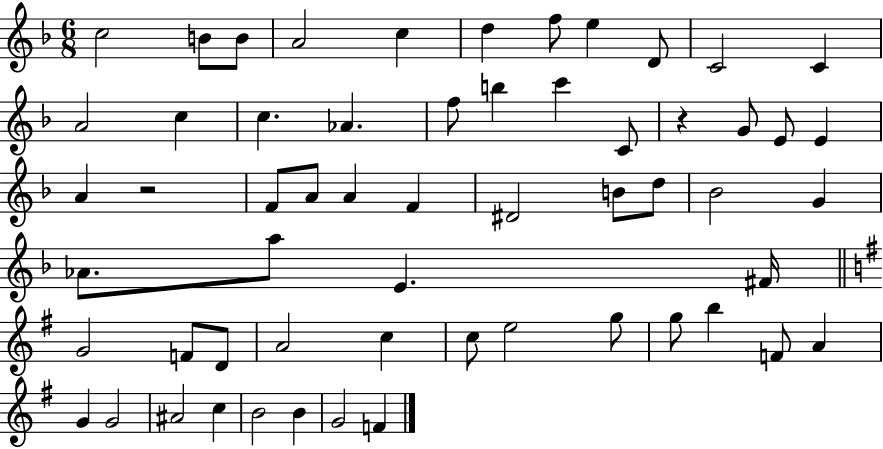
X:1
T:
M:6/8
L:1/8
K:F
c4 =B =B | A4 c2 | d2 f e2 D | C4 C2 |
A4 c2 | c3 _A3 | f =b2 c'2 C | z2 G E E2 |
A2 z4 | F A A2 F2 | ^D4 =B =d | B4 G2 |
_A3/2 =a E3 ^F/2 ||
K:G
G4 =F D | A4 c2 | c e4 g | g b2 =F A2 |
G2 G4 | ^A4 c2 | B4 B2 | G4 =F2 |]